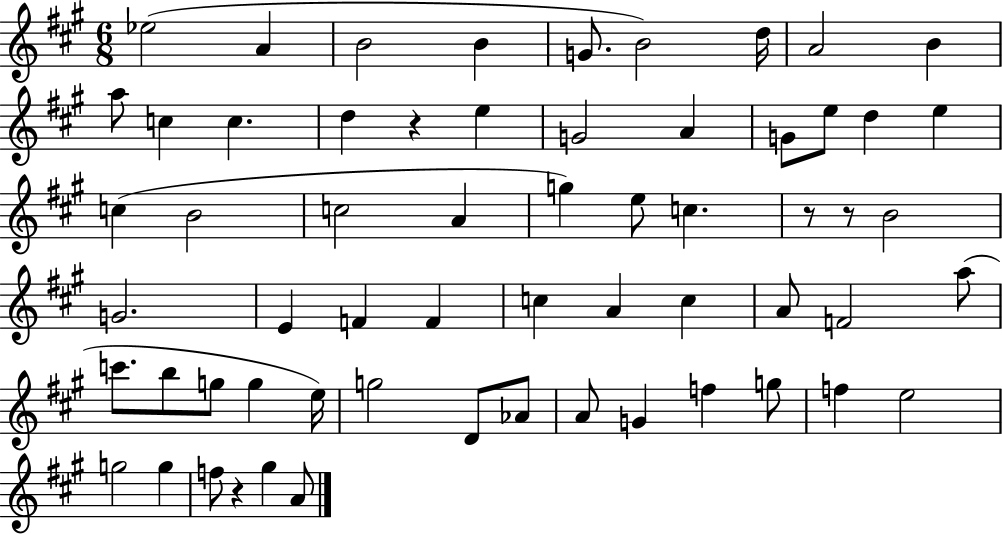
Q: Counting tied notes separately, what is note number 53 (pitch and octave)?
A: G5